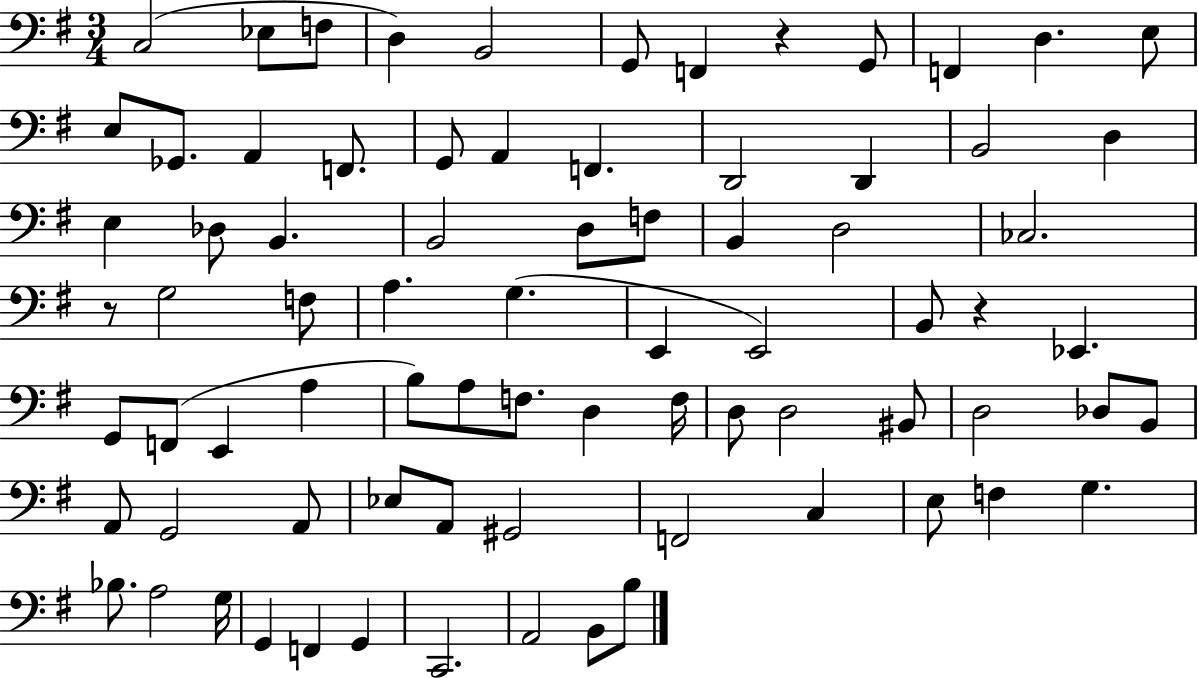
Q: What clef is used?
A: bass